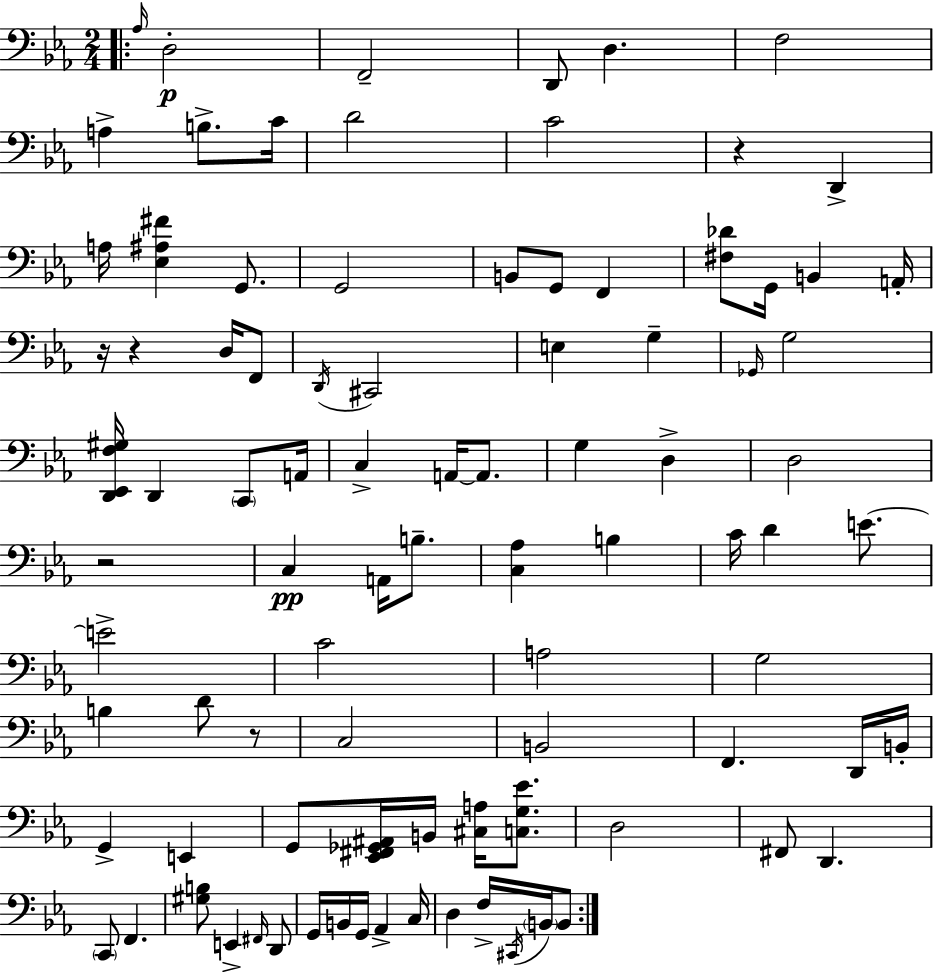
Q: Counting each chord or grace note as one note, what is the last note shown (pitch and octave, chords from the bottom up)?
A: B2